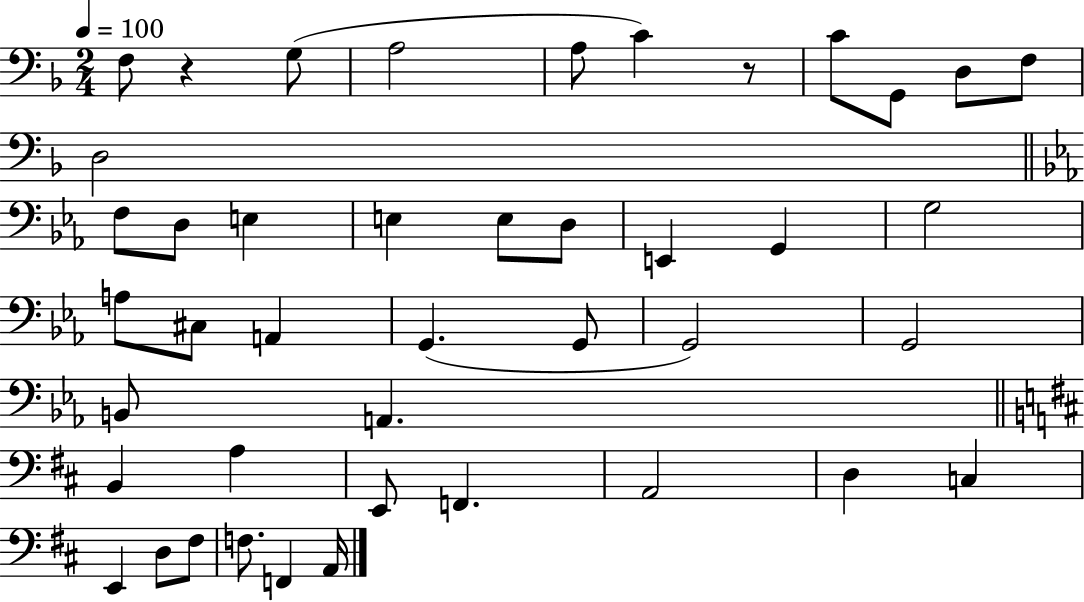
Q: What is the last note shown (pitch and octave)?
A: A2